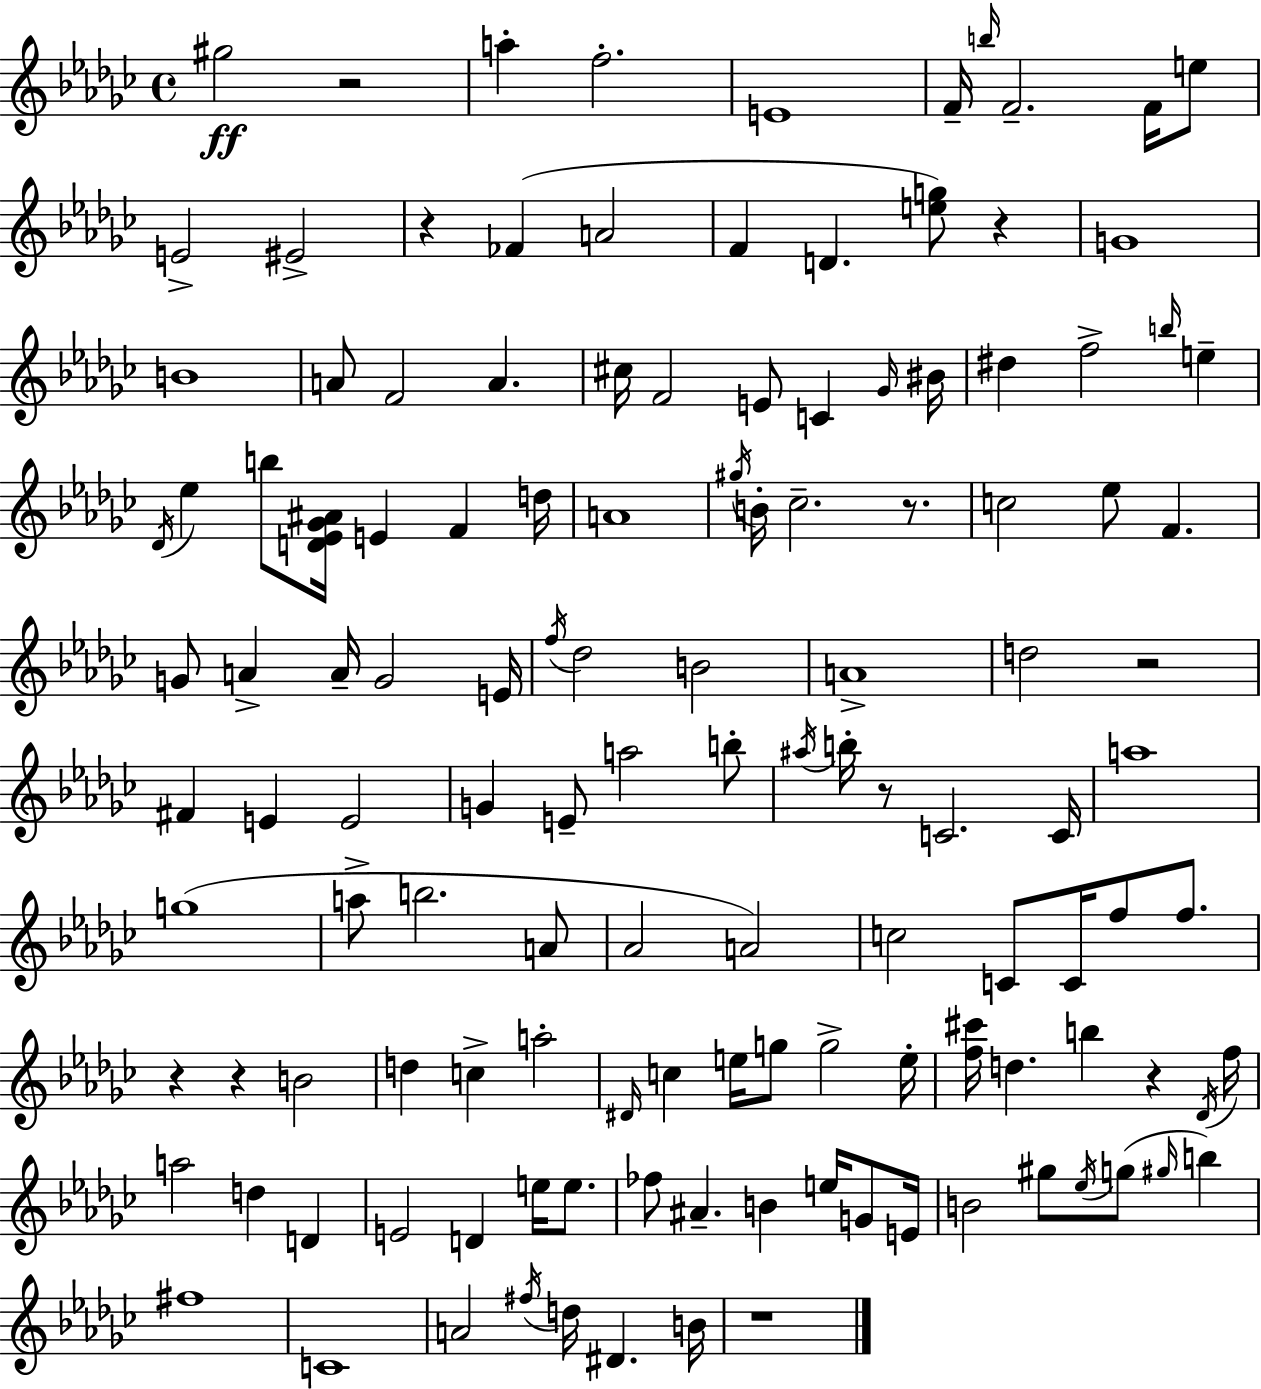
X:1
T:
M:C
L:1/8
K:Ebm
!ff!^g4 z4 | .=a2 .f6 | =E8 | !tenuto!F/2 {=b/2} !tenuto!F6 F/2 =e |
!accent!=E4 !accent!^E4 | z2 (_F2 =A4 | F2 =D3 [=e=g]) z2 | =G8 |
=B8 | =A F4 =A3 | ^c/2 F4 =E =C2 {G/2} ^B/2 | ^d2 !accent!f4 {=b/2} !tenuto!=e2 |
{/D/2} e2 =b [=DEG^A]/2 =E2 F2 =d/2 | =A8 | {/^g/2} .=B/2 !tenuto!c6 z3/2 | =c4 e F3 |
=G !accent!=A2 !tenuto!=A/2 =G4 =E/2 | {/f/2} d4 =B4 | !accent!=A8 | =d4 z4 |
^F2 =E2 =E4 | =G2 !tenuto!=E =a4 .=b | {/^a/2} .=b/2 z =C6 =C/2 | =a8 |
(=g8 | !accent!=a =b6 =A | A4 =A4) | =c4 =C =C/2 f f3/2 |
z2 z2 =B4 | =d2 !accent!=c2 .=a4 | {^D/2} =c2 =e/2 =g !accent!=g4 .=e/2 | [f^c']/2 =d3 =b2 z2 {/_D/2} f/2 |
=a4 =d2 =D2 | =E4 =D2 =e/2 =e3/2 | _f !tenuto!^A3 =B2 =e/2 =G =E/2 | =B4 ^g {/e/2} (=g {^g/2} =b2) |
^f8 | =C8 | =A4 {/^f/2} =d/2 ^D3 =B/2 | z8 |]